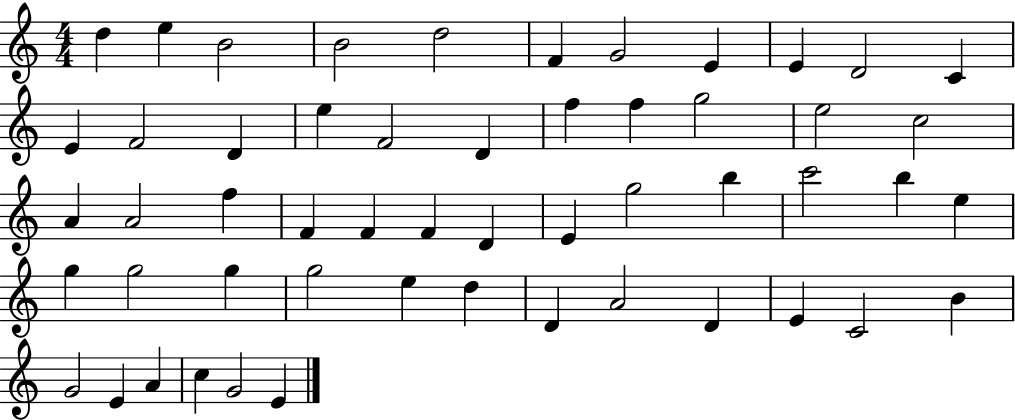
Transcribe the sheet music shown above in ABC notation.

X:1
T:
M:4/4
L:1/8
K:C
d2 e2 B4 | B4 d4 | F2 G4 E2 | E2 D4 C2 |
E2 F4 D2 | e2 F4 D2 | f2 f2 g4 | e4 c4 |
A2 A4 f2 | F2 F2 F2 D2 | E2 g4 b2 | c'4 b2 e2 |
g2 g4 g2 | g4 e2 d2 | D2 A4 D2 | E2 C4 B2 |
G4 E2 A2 | c2 G4 E2 |]